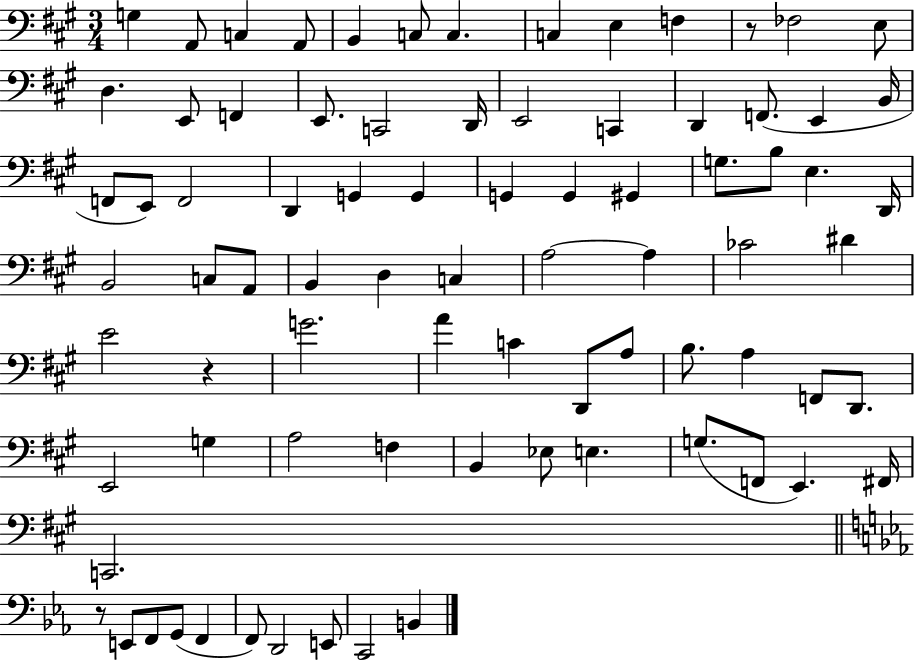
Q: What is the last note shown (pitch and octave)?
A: B2